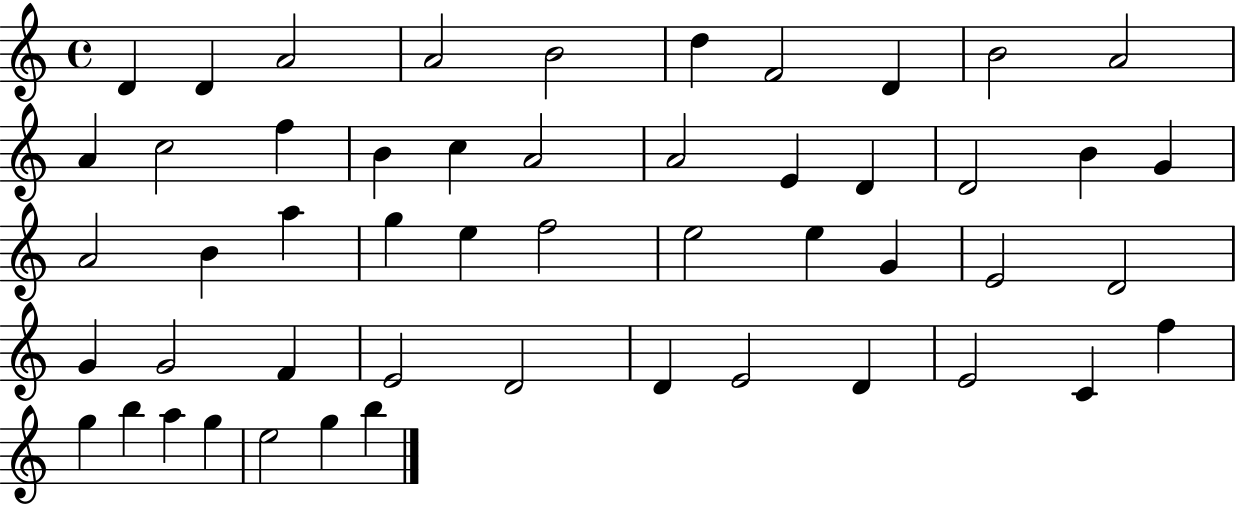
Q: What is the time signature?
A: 4/4